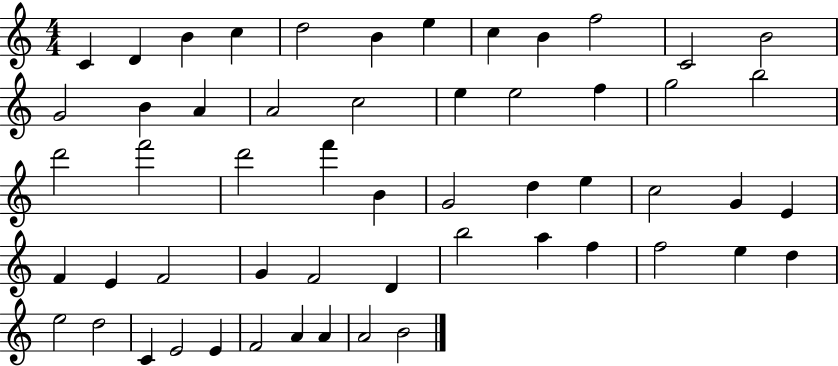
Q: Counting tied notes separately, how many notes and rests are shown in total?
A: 55